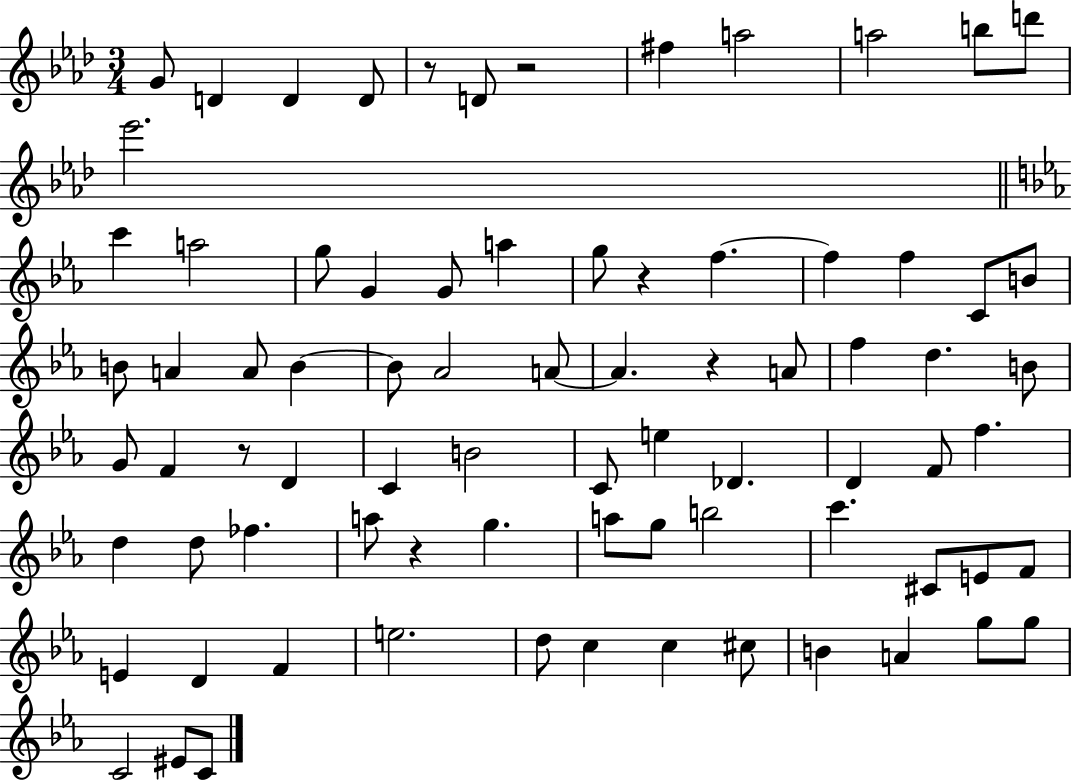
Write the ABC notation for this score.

X:1
T:
M:3/4
L:1/8
K:Ab
G =D2 =D2 =D | z =D z4 | ^f2 =a4 | =a4 =b =d' |
e'6 ||
K:Cm
c'2 =a4 | g G2 G =a2 | g z2 f3- | f2 f2 C =B |
=B =A2 =A =B2- | =B A4 =A- | =A3 z2 =A | f2 d3 =B |
G F2 z D2 | C2 =B4 | C =e2 _D3 | D2 F f3 |
d2 d _f3 | =a z2 g3 | =a g =b4 | c'3 ^C =E F |
=E2 D2 F2 | =e6 | d c2 c2 ^c | =B2 =A2 g g |
C4 ^E C |]